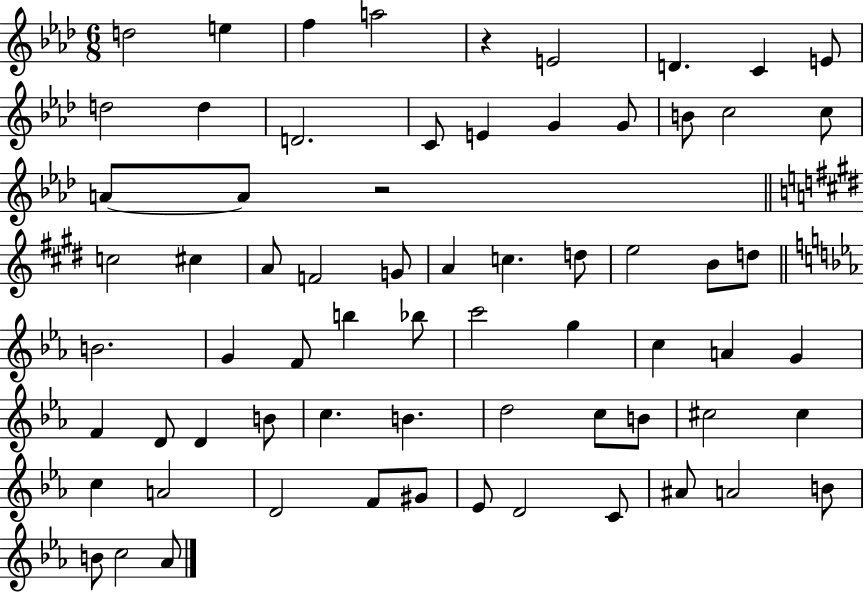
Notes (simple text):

D5/h E5/q F5/q A5/h R/q E4/h D4/q. C4/q E4/e D5/h D5/q D4/h. C4/e E4/q G4/q G4/e B4/e C5/h C5/e A4/e A4/e R/h C5/h C#5/q A4/e F4/h G4/e A4/q C5/q. D5/e E5/h B4/e D5/e B4/h. G4/q F4/e B5/q Bb5/e C6/h G5/q C5/q A4/q G4/q F4/q D4/e D4/q B4/e C5/q. B4/q. D5/h C5/e B4/e C#5/h C#5/q C5/q A4/h D4/h F4/e G#4/e Eb4/e D4/h C4/e A#4/e A4/h B4/e B4/e C5/h Ab4/e